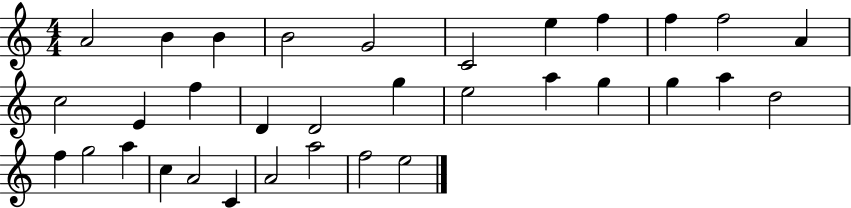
A4/h B4/q B4/q B4/h G4/h C4/h E5/q F5/q F5/q F5/h A4/q C5/h E4/q F5/q D4/q D4/h G5/q E5/h A5/q G5/q G5/q A5/q D5/h F5/q G5/h A5/q C5/q A4/h C4/q A4/h A5/h F5/h E5/h